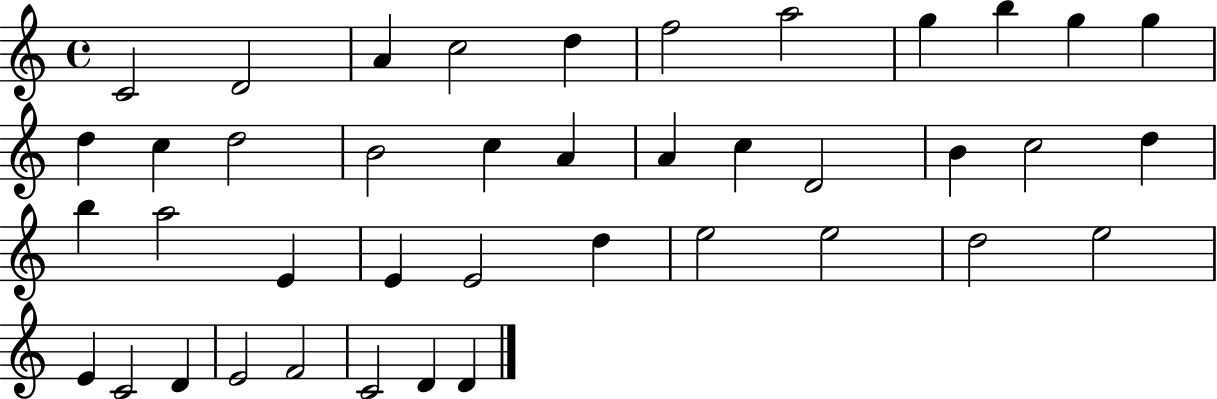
X:1
T:
M:C
L:1/8
K:C
C4 D4 | A2 c4 d2 | f4 a4 | g2 b2 g2 g2 |
d2 c2 d4 | B4 c2 A2 | A2 c2 D4 | B2 c4 d2 |
b2 a4 E2 | E2 E4 d2 | e4 e4 | d4 e4 |
E2 C4 D2 | E4 F4 | C4 D2 D2 |]